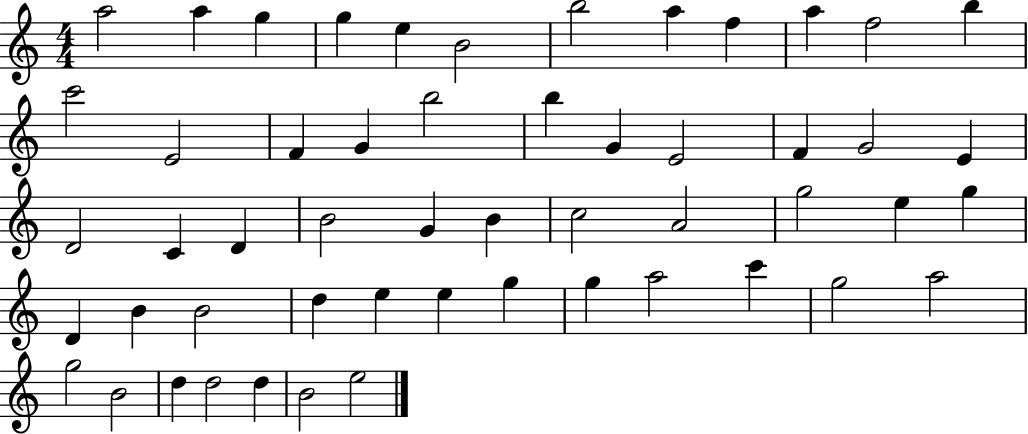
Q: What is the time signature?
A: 4/4